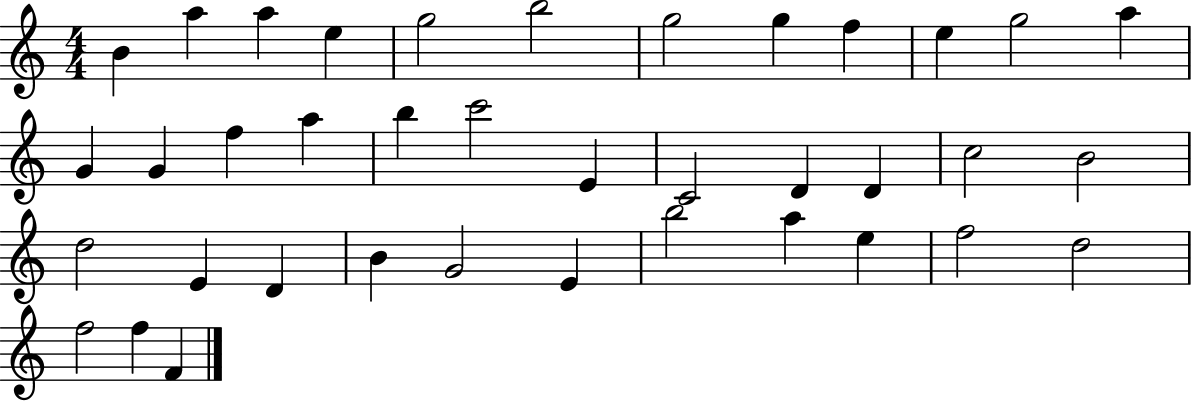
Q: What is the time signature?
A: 4/4